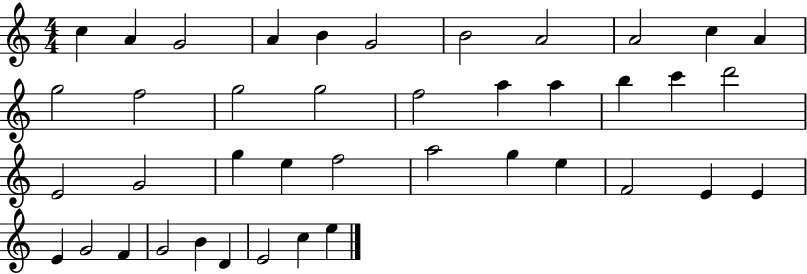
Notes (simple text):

C5/q A4/q G4/h A4/q B4/q G4/h B4/h A4/h A4/h C5/q A4/q G5/h F5/h G5/h G5/h F5/h A5/q A5/q B5/q C6/q D6/h E4/h G4/h G5/q E5/q F5/h A5/h G5/q E5/q F4/h E4/q E4/q E4/q G4/h F4/q G4/h B4/q D4/q E4/h C5/q E5/q